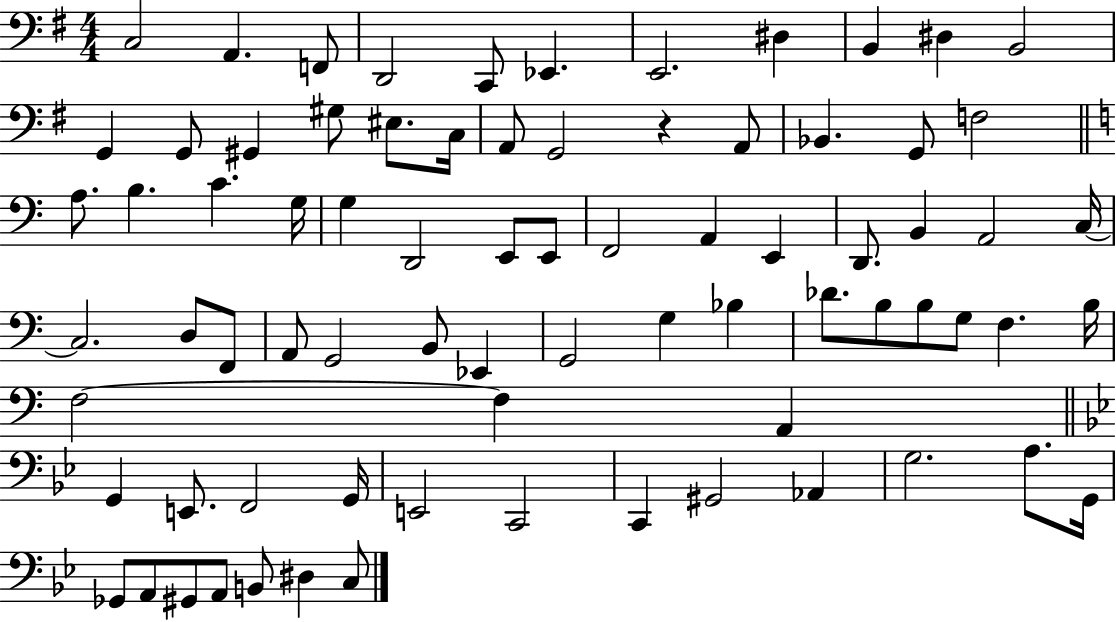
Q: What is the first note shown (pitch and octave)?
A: C3